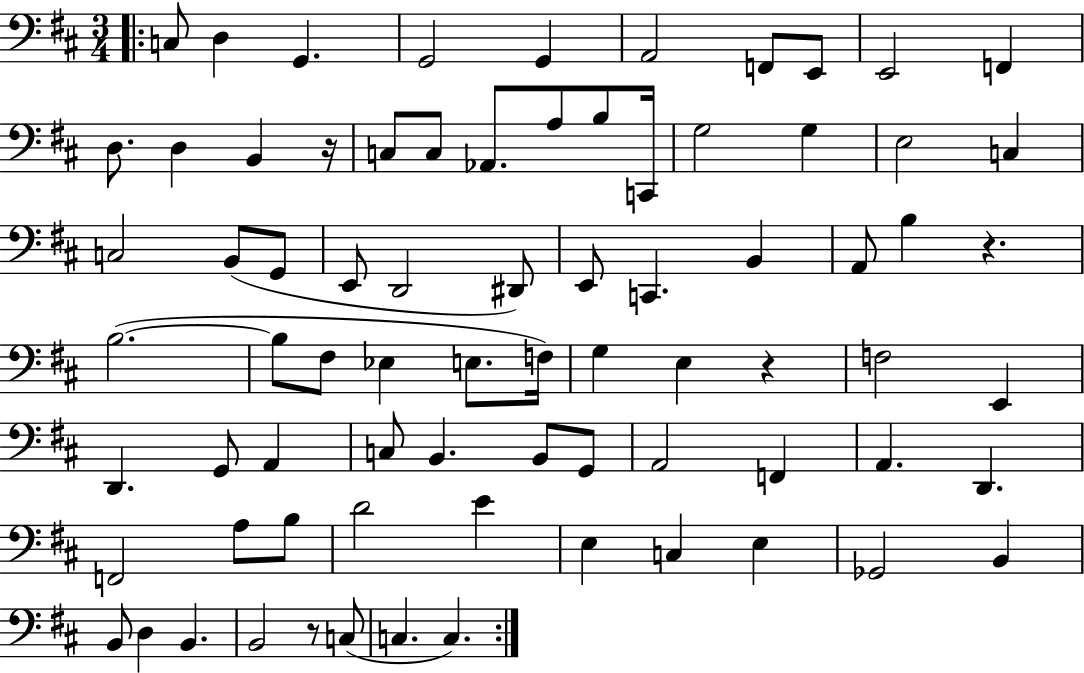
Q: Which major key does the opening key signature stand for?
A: D major